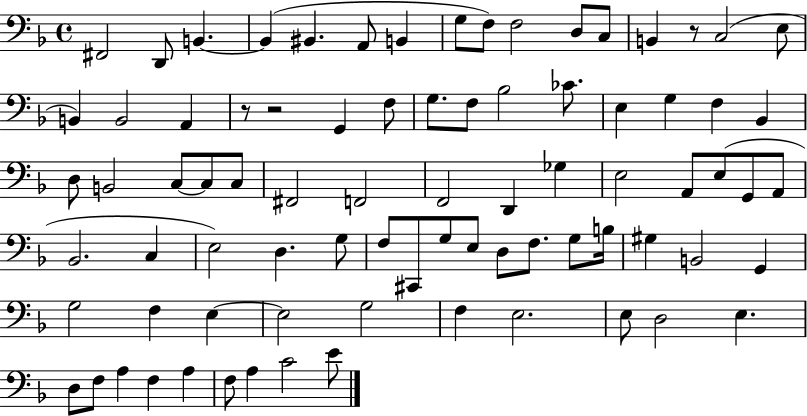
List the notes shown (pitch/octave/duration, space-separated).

F#2/h D2/e B2/q. B2/q B#2/q. A2/e B2/q G3/e F3/e F3/h D3/e C3/e B2/q R/e C3/h E3/e B2/q B2/h A2/q R/e R/h G2/q F3/e G3/e. F3/e Bb3/h Cb4/e. E3/q G3/q F3/q Bb2/q D3/e B2/h C3/e C3/e C3/e F#2/h F2/h F2/h D2/q Gb3/q E3/h A2/e E3/e G2/e A2/e Bb2/h. C3/q E3/h D3/q. G3/e F3/e C#2/e G3/e E3/e D3/e F3/e. G3/e B3/s G#3/q B2/h G2/q G3/h F3/q E3/q E3/h G3/h F3/q E3/h. E3/e D3/h E3/q. D3/e F3/e A3/q F3/q A3/q F3/e A3/q C4/h E4/e